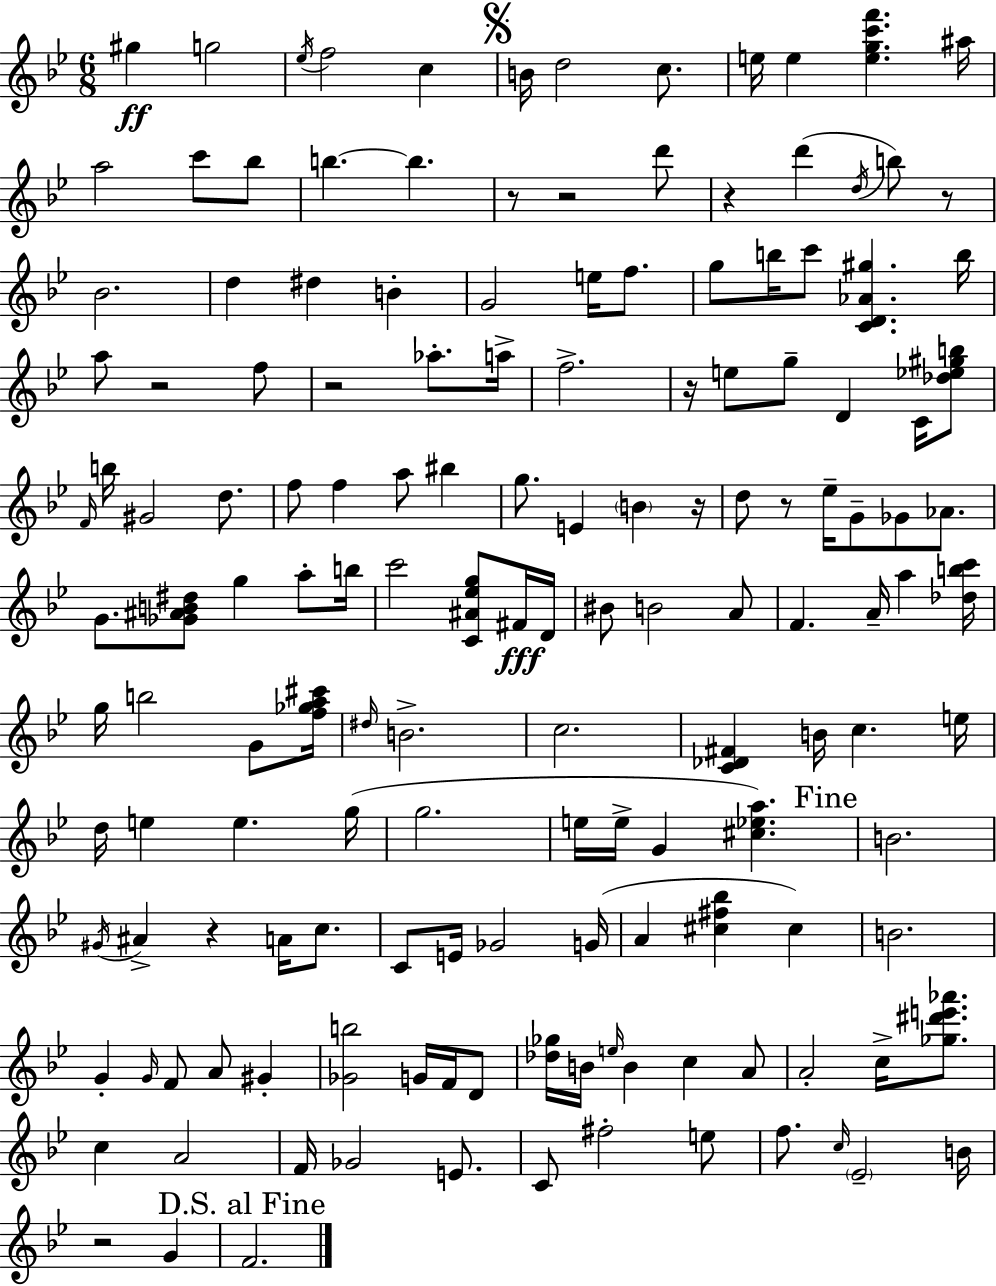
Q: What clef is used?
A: treble